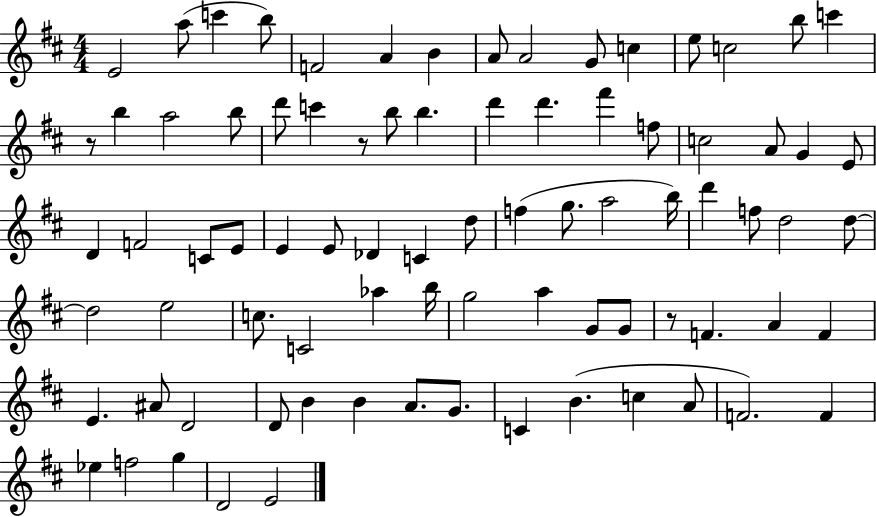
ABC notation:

X:1
T:
M:4/4
L:1/8
K:D
E4 (a =c'2 b) | =F4 A2 B2 | A A4 G =c2 | e =c4 b =c'2 |
z b2 a4 b | d' =c'2 z b b3 | d'2 d'3 f'2 =f | =c4 A G2 E |
D2 =F4 =C E | E2 E _D2 =C2 =d | (=f2 g3/2 a4 b/2) | d'2 =f d4 d- |
d4 e4 | =c3/2 =C4 _a2 b/2 | g4 a2 G G | z =F3 A2 =F2 |
E3 ^A D4 | D B2 B2 A3/2 G3/2 | =C2 (B3 =c2 A | =F6) =F2 |
_e2 =f4 g2 | D4 E4 |]